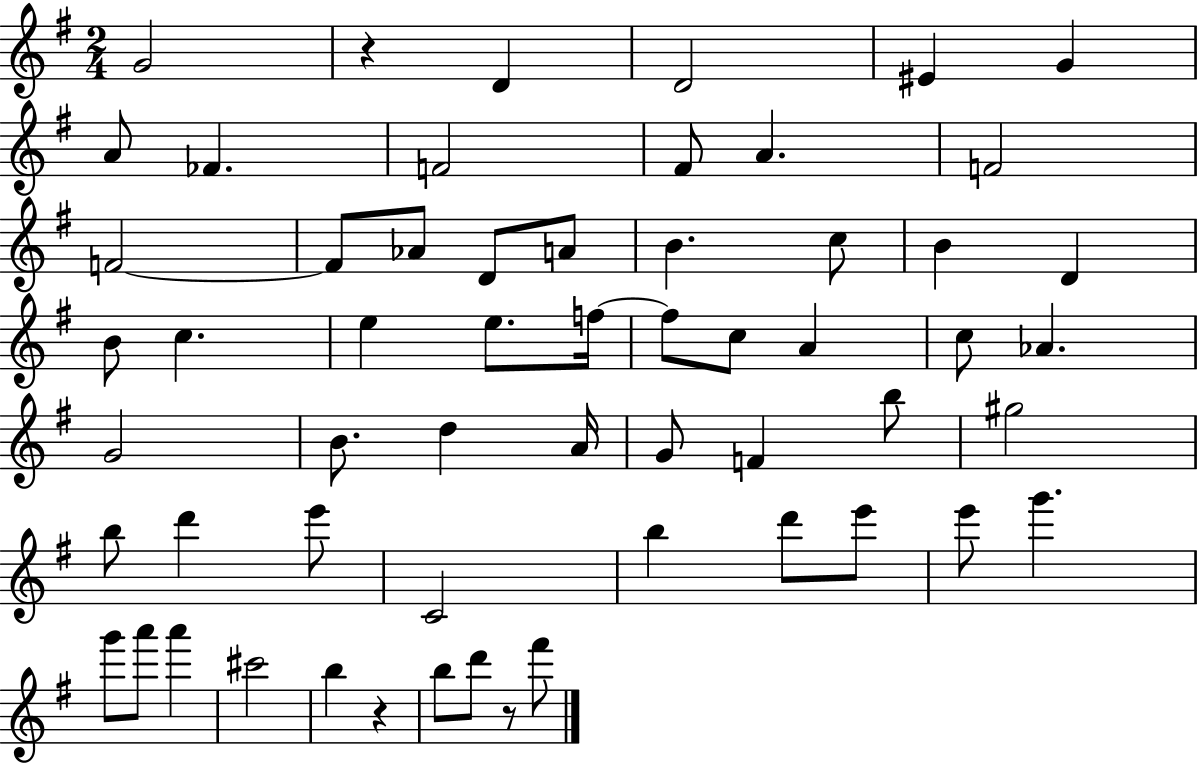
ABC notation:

X:1
T:
M:2/4
L:1/8
K:G
G4 | z2 D2 | D4 | ^E2 G2 |
A _F3 | =F4 | F A3 | =F4 |
=F4- | =F _A D =A | B3 c | B2 D2 |
B c3 | e2 e3/2 =f/2- | =f c A2 | c _A3 |
G4 | B3/2 d2 A/2 | G =F2 b | ^g4 |
b d'2 e' | C4 | b2 d' e' | e' g'3 |
g' a' a'2 | ^c'4 | b2 z2 | b d' z f' |]